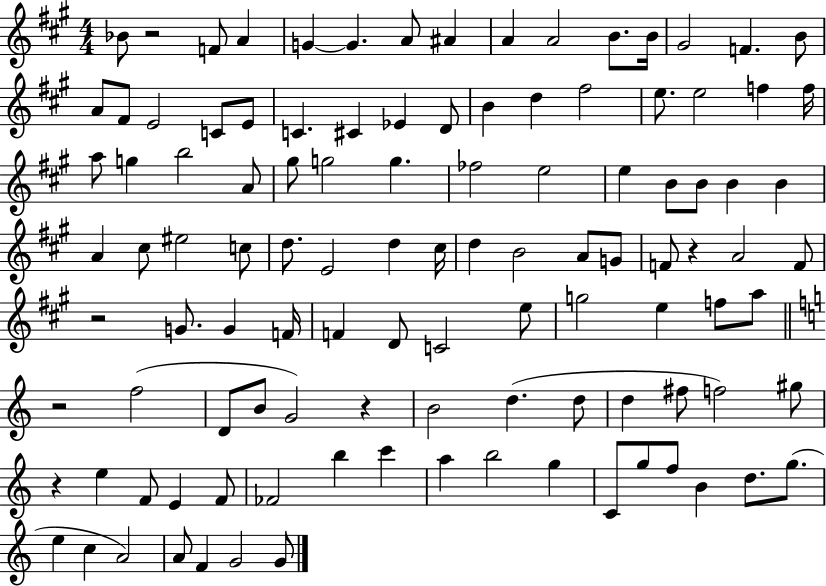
{
  \clef treble
  \numericTimeSignature
  \time 4/4
  \key a \major
  bes'8 r2 f'8 a'4 | g'4~ g'4. a'8 ais'4 | a'4 a'2 b'8. b'16 | gis'2 f'4. b'8 | \break a'8 fis'8 e'2 c'8 e'8 | c'4. cis'4 ees'4 d'8 | b'4 d''4 fis''2 | e''8. e''2 f''4 f''16 | \break a''8 g''4 b''2 a'8 | gis''8 g''2 g''4. | fes''2 e''2 | e''4 b'8 b'8 b'4 b'4 | \break a'4 cis''8 eis''2 c''8 | d''8. e'2 d''4 cis''16 | d''4 b'2 a'8 g'8 | f'8 r4 a'2 f'8 | \break r2 g'8. g'4 f'16 | f'4 d'8 c'2 e''8 | g''2 e''4 f''8 a''8 | \bar "||" \break \key a \minor r2 f''2( | d'8 b'8 g'2) r4 | b'2 d''4.( d''8 | d''4 fis''8 f''2) gis''8 | \break r4 e''4 f'8 e'4 f'8 | fes'2 b''4 c'''4 | a''4 b''2 g''4 | c'8 g''8 f''8 b'4 d''8. g''8.( | \break e''4 c''4 a'2) | a'8 f'4 g'2 g'8 | \bar "|."
}